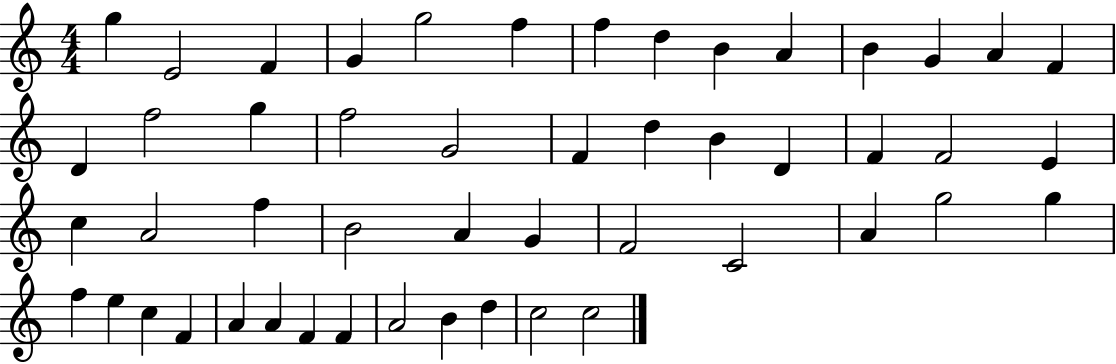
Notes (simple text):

G5/q E4/h F4/q G4/q G5/h F5/q F5/q D5/q B4/q A4/q B4/q G4/q A4/q F4/q D4/q F5/h G5/q F5/h G4/h F4/q D5/q B4/q D4/q F4/q F4/h E4/q C5/q A4/h F5/q B4/h A4/q G4/q F4/h C4/h A4/q G5/h G5/q F5/q E5/q C5/q F4/q A4/q A4/q F4/q F4/q A4/h B4/q D5/q C5/h C5/h